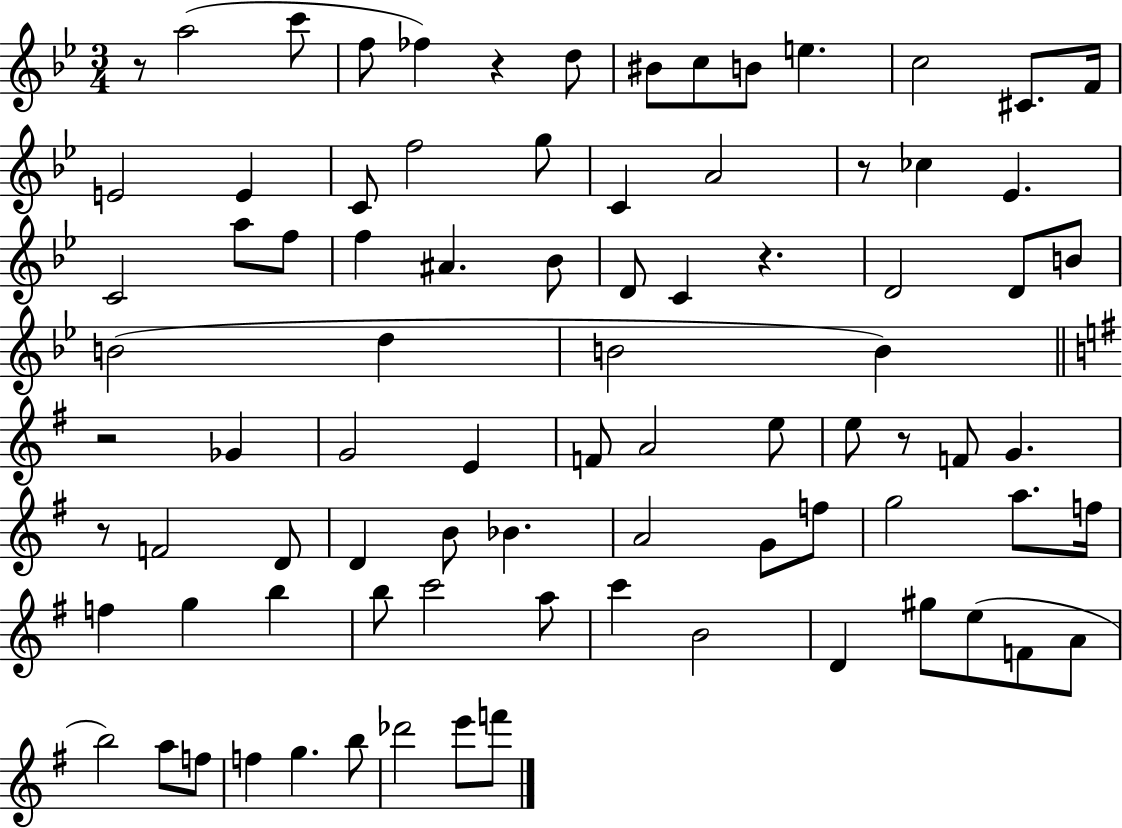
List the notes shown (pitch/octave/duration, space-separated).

R/e A5/h C6/e F5/e Fb5/q R/q D5/e B#4/e C5/e B4/e E5/q. C5/h C#4/e. F4/s E4/h E4/q C4/e F5/h G5/e C4/q A4/h R/e Cb5/q Eb4/q. C4/h A5/e F5/e F5/q A#4/q. Bb4/e D4/e C4/q R/q. D4/h D4/e B4/e B4/h D5/q B4/h B4/q R/h Gb4/q G4/h E4/q F4/e A4/h E5/e E5/e R/e F4/e G4/q. R/e F4/h D4/e D4/q B4/e Bb4/q. A4/h G4/e F5/e G5/h A5/e. F5/s F5/q G5/q B5/q B5/e C6/h A5/e C6/q B4/h D4/q G#5/e E5/e F4/e A4/e B5/h A5/e F5/e F5/q G5/q. B5/e Db6/h E6/e F6/e